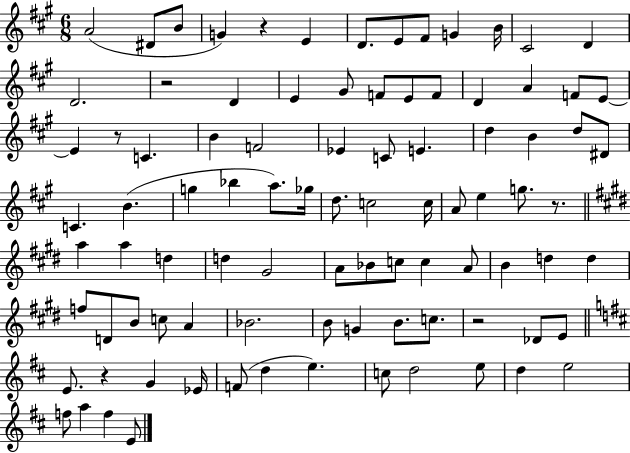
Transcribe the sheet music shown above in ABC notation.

X:1
T:
M:6/8
L:1/8
K:A
(A4 ^D B | =G2) z2 E2 | D3/2 E F =G2 B/2 | C4 D2 |
D6 | z4 D2 | E2 G =F E =F | D2 A2 =F E- |
E2 z =C3 | B2 =F4 | _E2 =C =E3 | d2 B2 d ^D |
=C3 (B3 | =g2 _b2 a3/2) _g/2 | d3/2 =c4 =c/2 | A e2 =g3/2 z3/2 ||
K:E
a2 a2 =d2 | =d2 G4 | A _B =c =c2 A | B2 =d2 =d2 |
=f =D B =c A2 | _B6 | B =G2 B3/2 =c3/2 | z4 _D E ||
K:D
E3/2 z2 G2 _E/2 | (=F d2 e3) | =c d4 e | d2 e4 |
=f a2 =f2 E |]